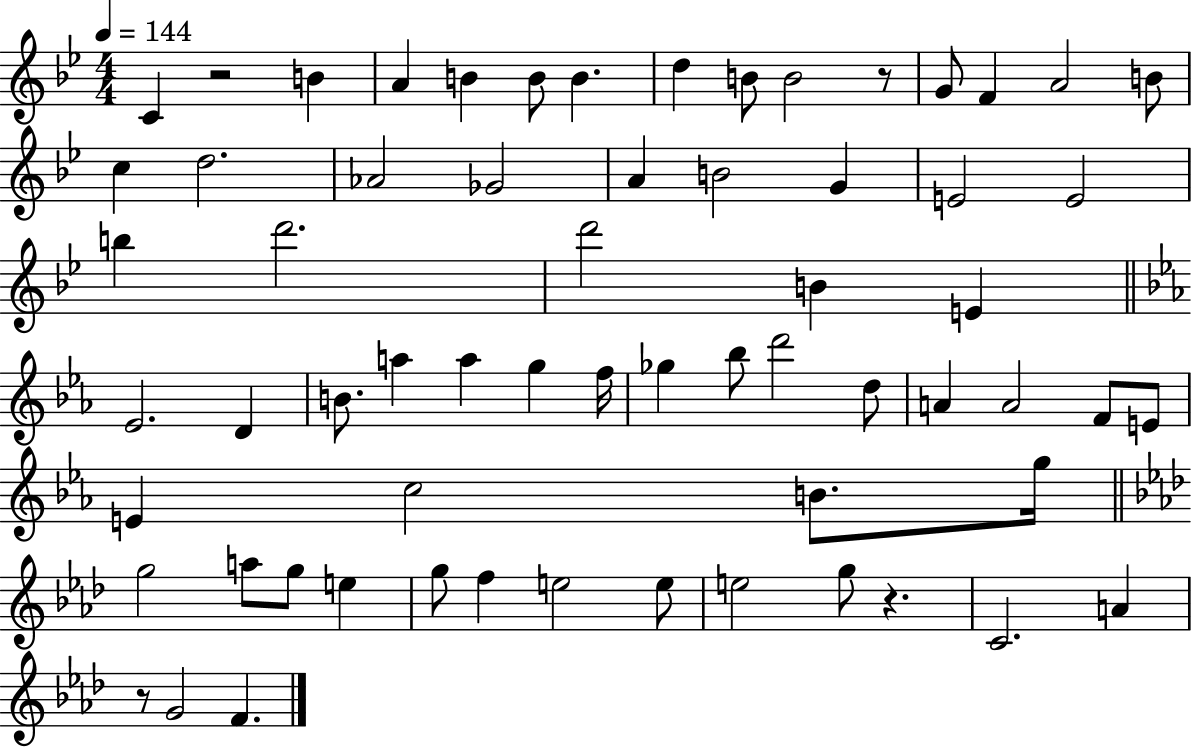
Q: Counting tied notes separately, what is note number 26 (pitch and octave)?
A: B4